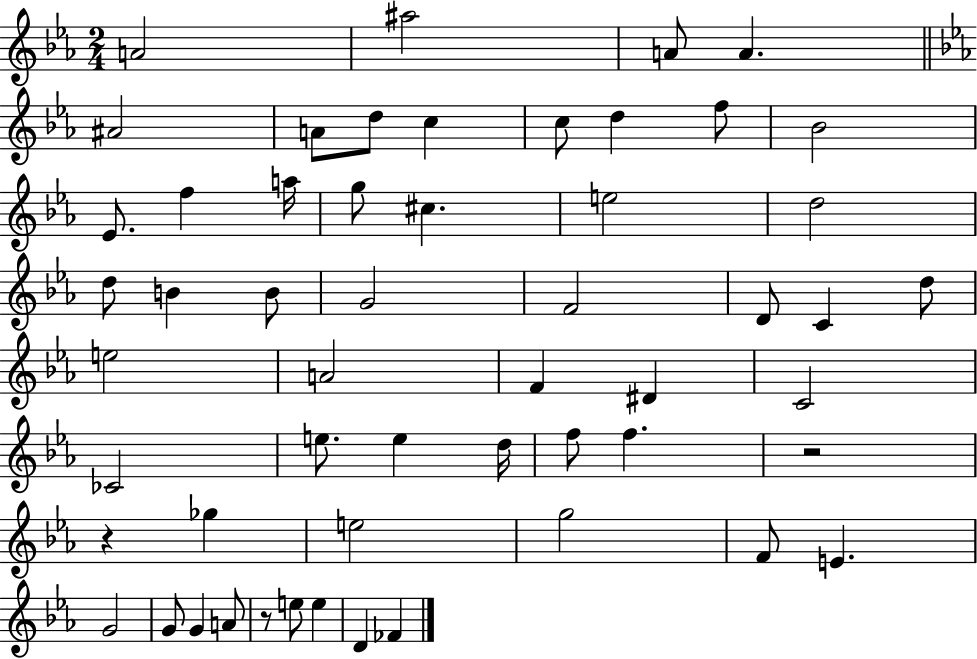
{
  \clef treble
  \numericTimeSignature
  \time 2/4
  \key ees \major
  a'2 | ais''2 | a'8 a'4. | \bar "||" \break \key c \minor ais'2 | a'8 d''8 c''4 | c''8 d''4 f''8 | bes'2 | \break ees'8. f''4 a''16 | g''8 cis''4. | e''2 | d''2 | \break d''8 b'4 b'8 | g'2 | f'2 | d'8 c'4 d''8 | \break e''2 | a'2 | f'4 dis'4 | c'2 | \break ces'2 | e''8. e''4 d''16 | f''8 f''4. | r2 | \break r4 ges''4 | e''2 | g''2 | f'8 e'4. | \break g'2 | g'8 g'4 a'8 | r8 e''8 e''4 | d'4 fes'4 | \break \bar "|."
}